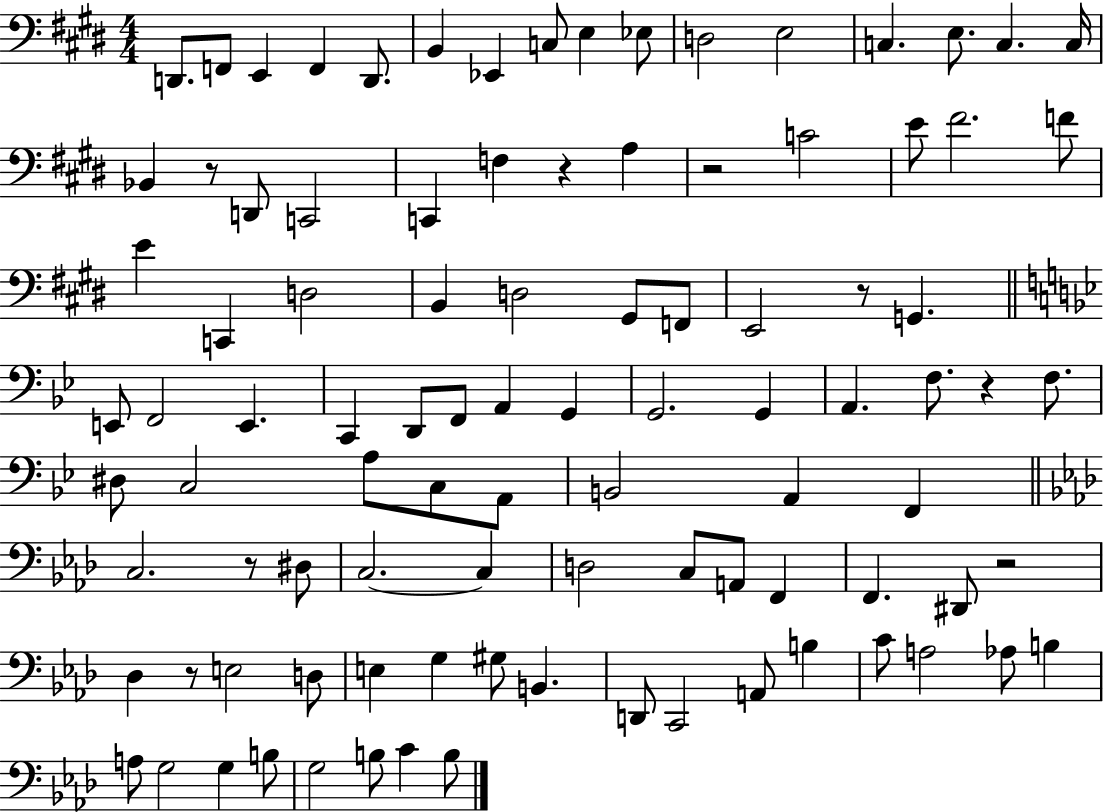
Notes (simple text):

D2/e. F2/e E2/q F2/q D2/e. B2/q Eb2/q C3/e E3/q Eb3/e D3/h E3/h C3/q. E3/e. C3/q. C3/s Bb2/q R/e D2/e C2/h C2/q F3/q R/q A3/q R/h C4/h E4/e F#4/h. F4/e E4/q C2/q D3/h B2/q D3/h G#2/e F2/e E2/h R/e G2/q. E2/e F2/h E2/q. C2/q D2/e F2/e A2/q G2/q G2/h. G2/q A2/q. F3/e. R/q F3/e. D#3/e C3/h A3/e C3/e A2/e B2/h A2/q F2/q C3/h. R/e D#3/e C3/h. C3/q D3/h C3/e A2/e F2/q F2/q. D#2/e R/h Db3/q R/e E3/h D3/e E3/q G3/q G#3/e B2/q. D2/e C2/h A2/e B3/q C4/e A3/h Ab3/e B3/q A3/e G3/h G3/q B3/e G3/h B3/e C4/q B3/e